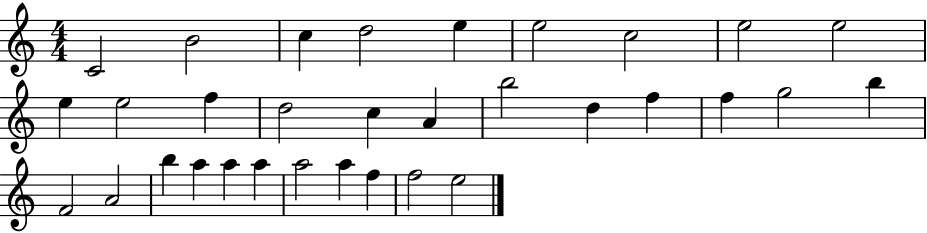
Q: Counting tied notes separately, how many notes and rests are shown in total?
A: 32